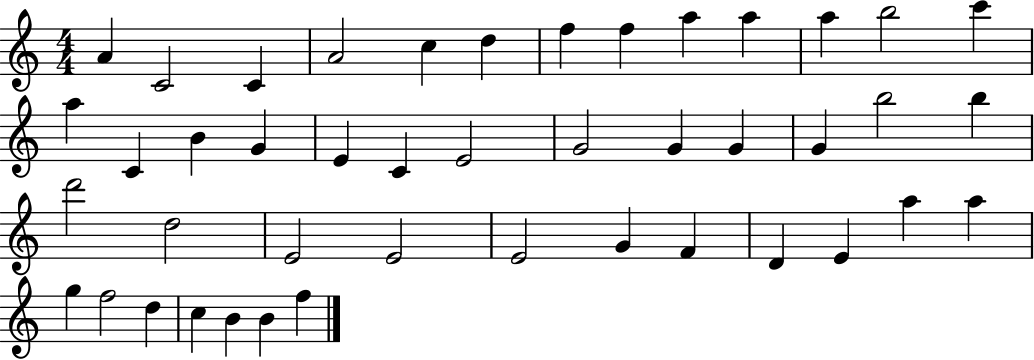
A4/q C4/h C4/q A4/h C5/q D5/q F5/q F5/q A5/q A5/q A5/q B5/h C6/q A5/q C4/q B4/q G4/q E4/q C4/q E4/h G4/h G4/q G4/q G4/q B5/h B5/q D6/h D5/h E4/h E4/h E4/h G4/q F4/q D4/q E4/q A5/q A5/q G5/q F5/h D5/q C5/q B4/q B4/q F5/q